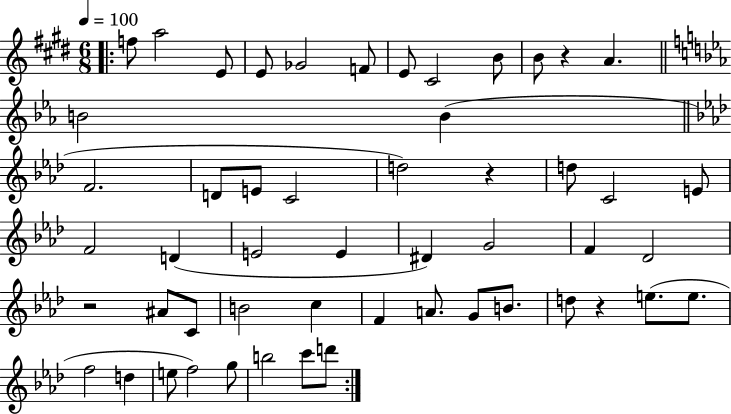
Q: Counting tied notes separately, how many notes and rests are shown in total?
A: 52